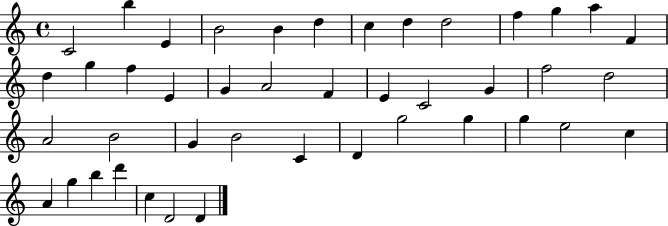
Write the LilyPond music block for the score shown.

{
  \clef treble
  \time 4/4
  \defaultTimeSignature
  \key c \major
  c'2 b''4 e'4 | b'2 b'4 d''4 | c''4 d''4 d''2 | f''4 g''4 a''4 f'4 | \break d''4 g''4 f''4 e'4 | g'4 a'2 f'4 | e'4 c'2 g'4 | f''2 d''2 | \break a'2 b'2 | g'4 b'2 c'4 | d'4 g''2 g''4 | g''4 e''2 c''4 | \break a'4 g''4 b''4 d'''4 | c''4 d'2 d'4 | \bar "|."
}